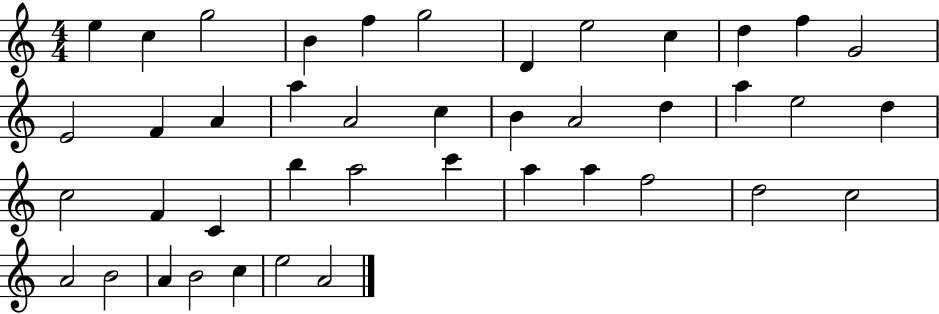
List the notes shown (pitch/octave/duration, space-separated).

E5/q C5/q G5/h B4/q F5/q G5/h D4/q E5/h C5/q D5/q F5/q G4/h E4/h F4/q A4/q A5/q A4/h C5/q B4/q A4/h D5/q A5/q E5/h D5/q C5/h F4/q C4/q B5/q A5/h C6/q A5/q A5/q F5/h D5/h C5/h A4/h B4/h A4/q B4/h C5/q E5/h A4/h